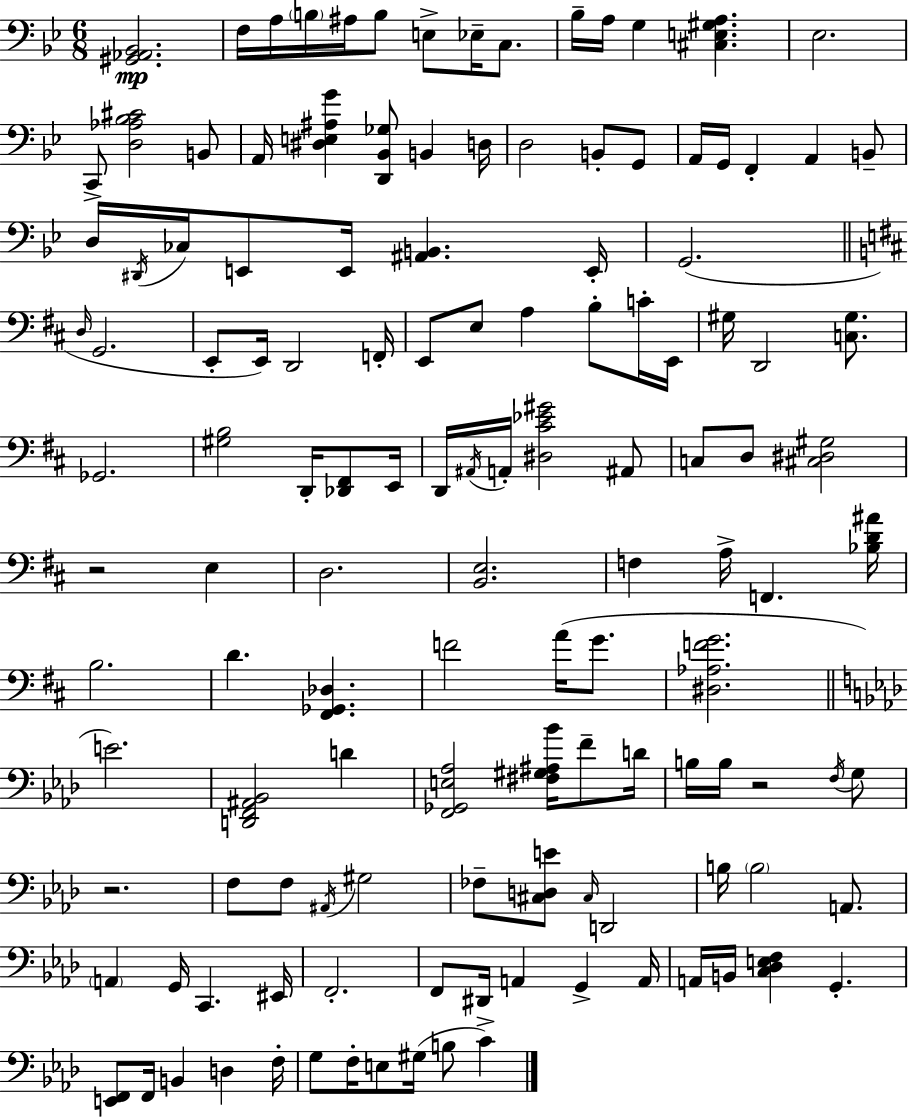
X:1
T:
M:6/8
L:1/8
K:Gm clef=bass
!mp![^G,,_A,,B,,]6 | F,/2 A,/2 =B,/2 ^A,/2 =B, !accent!=E, !tenuto!_E,/2 C,3/2 | !tenuto!B,/2 A,/2 G,2 [^C,=E,^G,A,]3 | E,6 |
!accent!C,, [D,_A,B,^C]4 =B,, | A,,/2 [^D,=E,^A,G]2 [=D,,B,,_G,] =B,,2 =D,/2 | D,4 .=B,, G,, | A,,/2 G,,/2 .F,,2 A,,2 !tenuto!=B,, |
D,/2 {/^D,,/2} _C,/2 =E,, =E,,/2 [^A,,=B,,]3 .=E,,/2 | (G,,6 ||
K:Bm clef=bass
{D,/2} G,,6 | .E,, E,,/2) D,,4 .=F,,/2 | E,, E, A,2 .B, .=C/2 E,,/2 | ^G,/2 D,,4 [=C,^G,]3/2 |
_G,,6 | [^G,B,]4 .D,,/2 [_D,,F,,] E,,/2 | D,,/2 {/^A,,/2} .=A,,/2 [^D,C_E^G]4 ^A,, | =C, D, [^C,^D,^G,]4 |
z4 E,2 | D,6 | [B,,E,]6 | =F,2 !accent!A,/2 =F,,3 [_B,D^A]/2 |
B,6 | D3 [F,,_G,,_D,]3 | =F4 (A/2 G3/2 | [^D,_A,=FG]6 ||
K:Ab clef=bass
=E6) | [=D,,F,,^A,,B,,]4 =D2 | [F,,_G,,=E,A,]4 [^F,^G,^A,B]/2 !tenuto!=F =D/2 | =B,/2 =B,/2 z4 {/F,/2} G, |
z6 | F, F, {/^A,,/2} ^G,4 | !tenuto!_F, [^C,=D,=E] {^C,/2} =D,,4 | =B,/2 =B,4 =A,,3/2 |
=A,,2 G,,/2 C,,3 ^E,,/2 | .F,,6 | F,, ^D,,/2 =A,,2 !accent!G,,2 =A,,/2 | =A,,/2 =B,,/2 [C,D,=E,F,]2 .G,,3 |
[=E,,F,,] F,,/2 =B,,2 =D,2 .F,/2 | G, .F,/2 =E, (^G,/2 =B, !accent!C2) |]